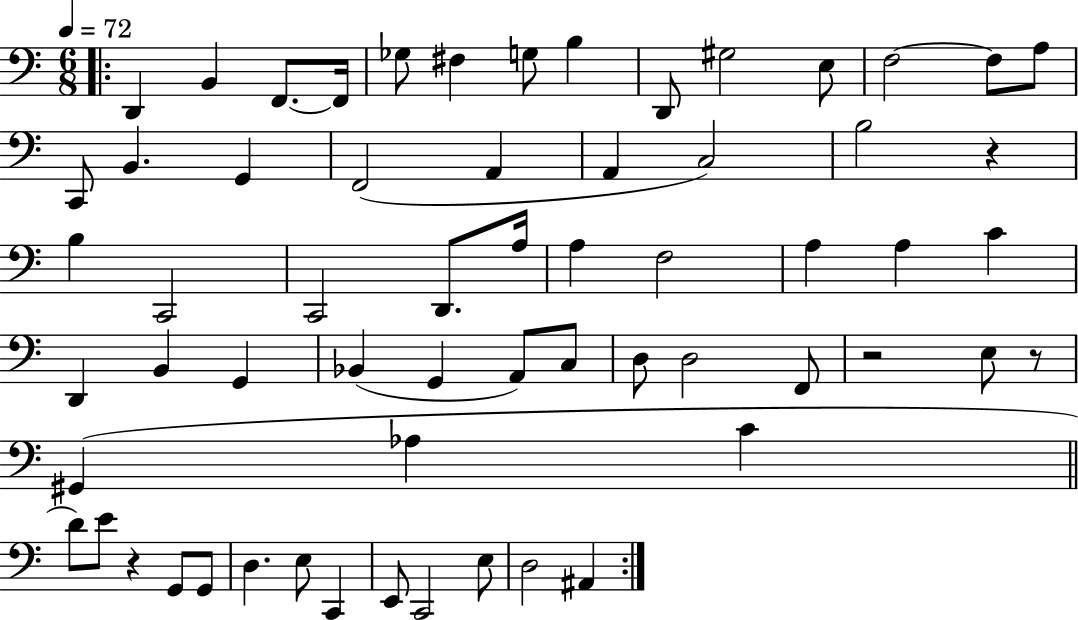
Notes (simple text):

D2/q B2/q F2/e. F2/s Gb3/e F#3/q G3/e B3/q D2/e G#3/h E3/e F3/h F3/e A3/e C2/e B2/q. G2/q F2/h A2/q A2/q C3/h B3/h R/q B3/q C2/h C2/h D2/e. A3/s A3/q F3/h A3/q A3/q C4/q D2/q B2/q G2/q Bb2/q G2/q A2/e C3/e D3/e D3/h F2/e R/h E3/e R/e G#2/q Ab3/q C4/q D4/e E4/e R/q G2/e G2/e D3/q. E3/e C2/q E2/e C2/h E3/e D3/h A#2/q